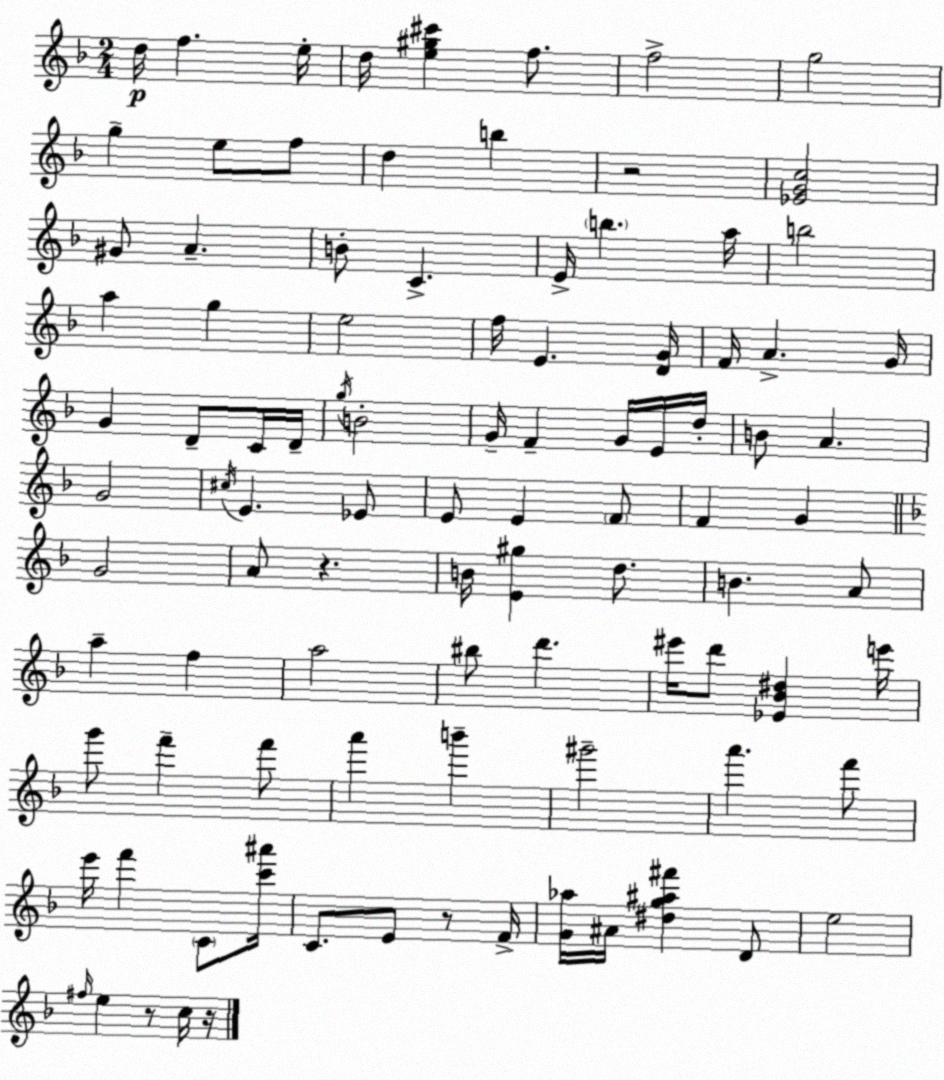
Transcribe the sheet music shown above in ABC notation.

X:1
T:
M:2/4
L:1/8
K:Dm
!p!d/2 f3 .e/2 | d/2 [e^g^c']2 f3/2 | !accent!f4 | g4 |
!tenuto!g2 e f | d2 =b2 | z4 | [_EGc]4 |
^G !tenuto!A3 | .=B !accent!C3 | !accent!E/2 =b3 a/2 | =b4 |
a2 g2 | e4 | f/2 E3 [DG]/2 | F/2 !accent!A3 G/2 |
G2 !tenuto!D C/2 !tenuto!D/2 | {/g/2} .=B4 | !tenuto!G/2 !tenuto!F2 G/2 E/2 .d/2 | =B A3 |
G4 | {/^c/2} E3 _E | E E2 F | F2 G2 ||
K:F
G4 | A z3 | =B/2 [E^g]2 d3/2 | =B3 A |
!tenuto!a2 f2 | a4 | ^b d'3 | ^e'/2 d' [_EB^d]2 =e'/2 |
g' !tenuto!f'2 f' | a'2 !tenuto!=b'2 | !tenuto!^g'4 | a'3 f' |
e'/2 f'2 C [c'^a']/2 | C3/2 E z !accent!F/2 | [G_a]/2 ^A/2 [^dg^a^f']2 =D | e4 |
{^f/2} e2 z c/2 z/2 |]